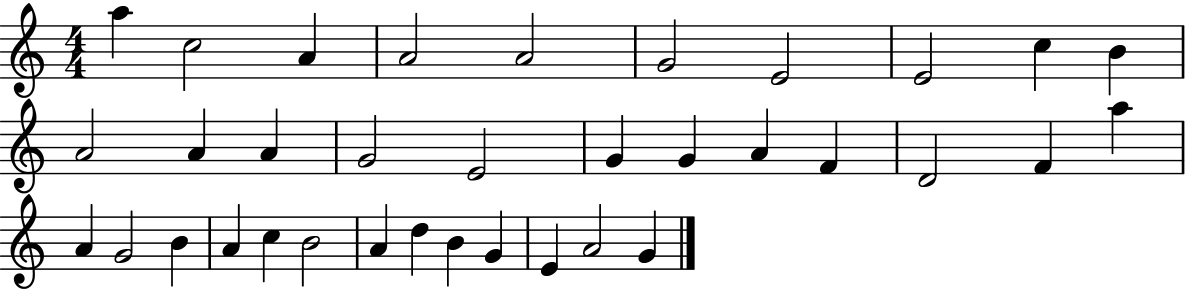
A5/q C5/h A4/q A4/h A4/h G4/h E4/h E4/h C5/q B4/q A4/h A4/q A4/q G4/h E4/h G4/q G4/q A4/q F4/q D4/h F4/q A5/q A4/q G4/h B4/q A4/q C5/q B4/h A4/q D5/q B4/q G4/q E4/q A4/h G4/q